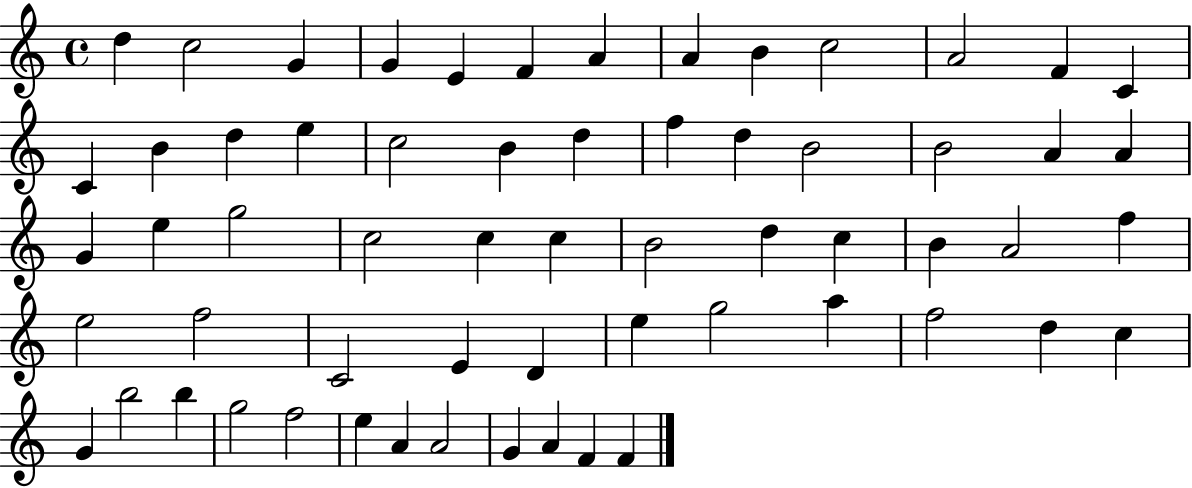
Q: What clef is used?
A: treble